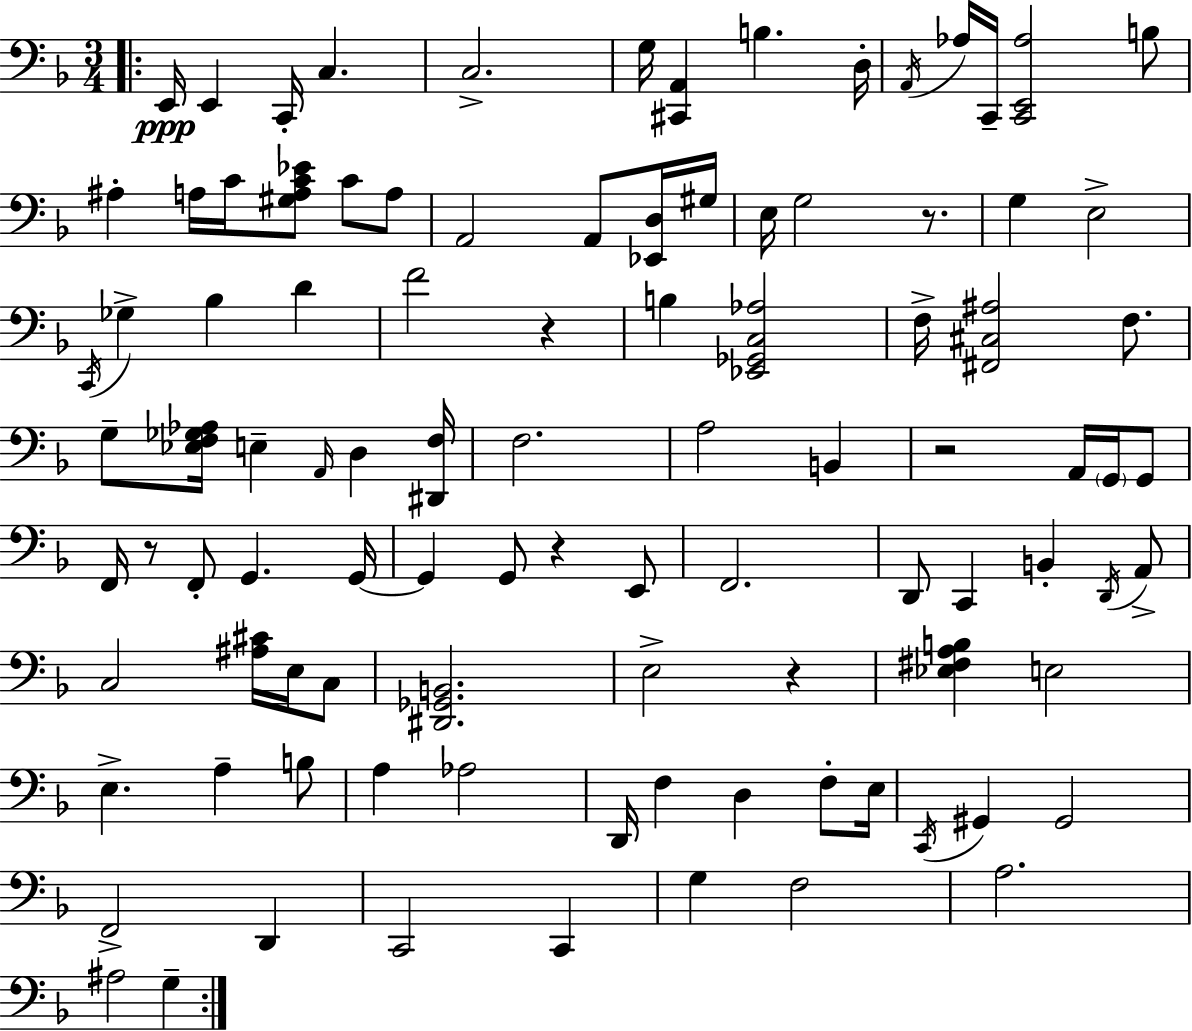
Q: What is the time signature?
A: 3/4